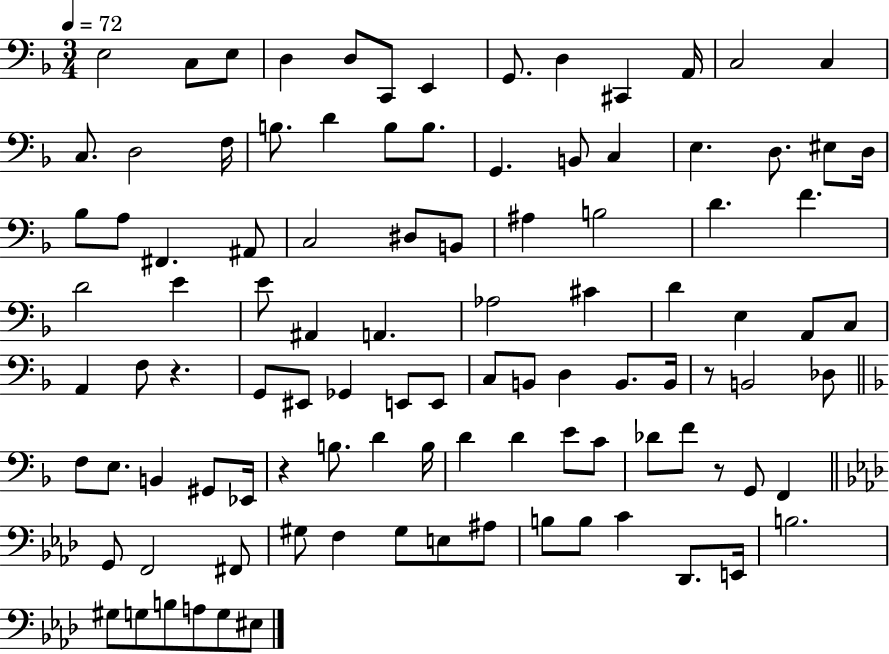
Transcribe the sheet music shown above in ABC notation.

X:1
T:
M:3/4
L:1/8
Q:1/4=72
K:F clef=bass
E,4 C, E, | D,2 D, C,, E,,2 | G,,3/2 D,2 ^C,,2 A,,/2 | C,4 C,2 |
C,3/2 D,4 F,/2 | =B,3/2 D2 =B, =B,3/2 | G,,3 =B,, C,2 | E,3 D,3/2 ^E, D,/2 |
B, A, ^F,,3 ^A,, | C,4 ^D, =B,, | ^A,2 =B,4 | D3 F3 |
D4 E2 | E ^A,,2 =A,,3 | _A,4 ^C2 | D2 E,2 A,, C, |
A,,2 F, z3 | G,, ^E,, _G,,2 =E,, =E,, | C, =B,, D,2 =B,,3/2 =B,,/2 | z =B,,4 _D, ||
K:Dm clef=bass
F, E,3/2 =B,,2 ^G,, _E,,/2 | z2 =B,3/2 D2 =B,/2 | D2 D2 E C | _D F z G,, F,,2 ||
K:Ab clef=bass
G,, F,,4 ^F,, | ^G, F,2 ^G, =E, ^A, | =B, =B, C2 D,,3/2 =E,,/2 | =B,6 |
^G, =G, =B, =A, =G, ^E, |]